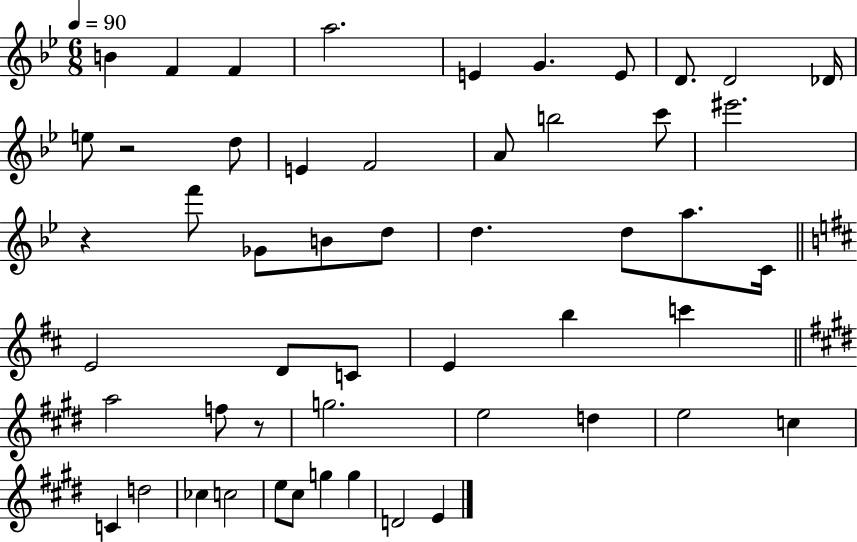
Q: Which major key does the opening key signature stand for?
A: Bb major